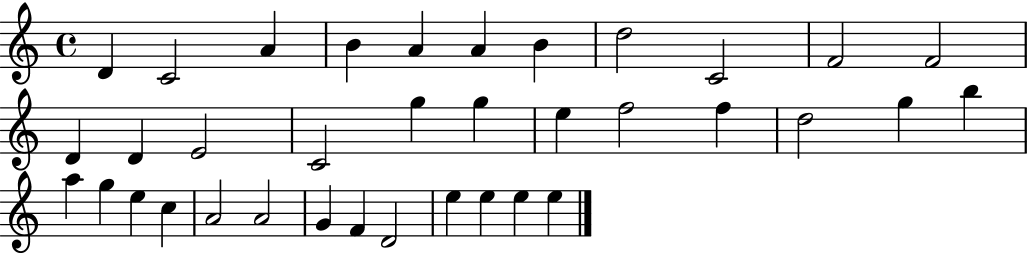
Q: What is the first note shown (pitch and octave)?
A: D4